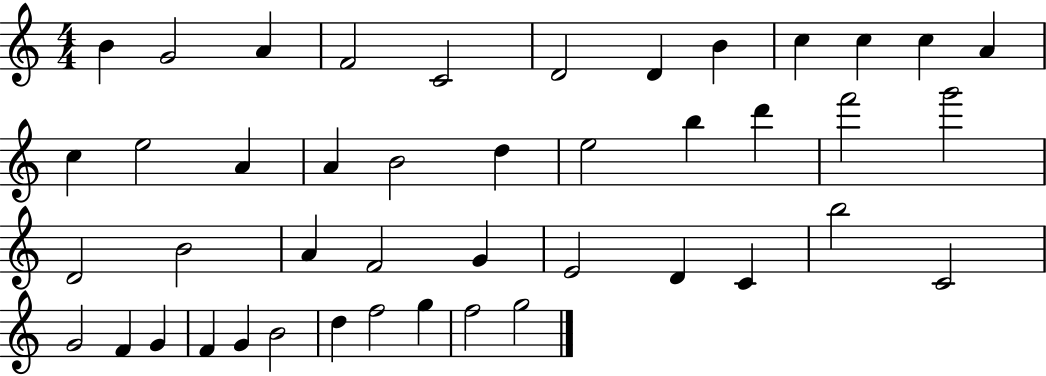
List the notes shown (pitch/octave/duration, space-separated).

B4/q G4/h A4/q F4/h C4/h D4/h D4/q B4/q C5/q C5/q C5/q A4/q C5/q E5/h A4/q A4/q B4/h D5/q E5/h B5/q D6/q F6/h G6/h D4/h B4/h A4/q F4/h G4/q E4/h D4/q C4/q B5/h C4/h G4/h F4/q G4/q F4/q G4/q B4/h D5/q F5/h G5/q F5/h G5/h